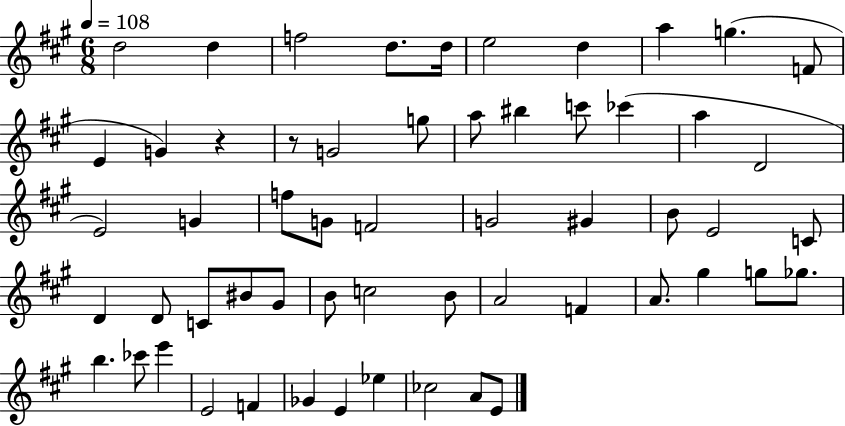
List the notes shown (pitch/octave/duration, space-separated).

D5/h D5/q F5/h D5/e. D5/s E5/h D5/q A5/q G5/q. F4/e E4/q G4/q R/q R/e G4/h G5/e A5/e B#5/q C6/e Cb6/q A5/q D4/h E4/h G4/q F5/e G4/e F4/h G4/h G#4/q B4/e E4/h C4/e D4/q D4/e C4/e B#4/e G#4/e B4/e C5/h B4/e A4/h F4/q A4/e. G#5/q G5/e Gb5/e. B5/q. Cb6/e E6/q E4/h F4/q Gb4/q E4/q Eb5/q Cb5/h A4/e E4/e